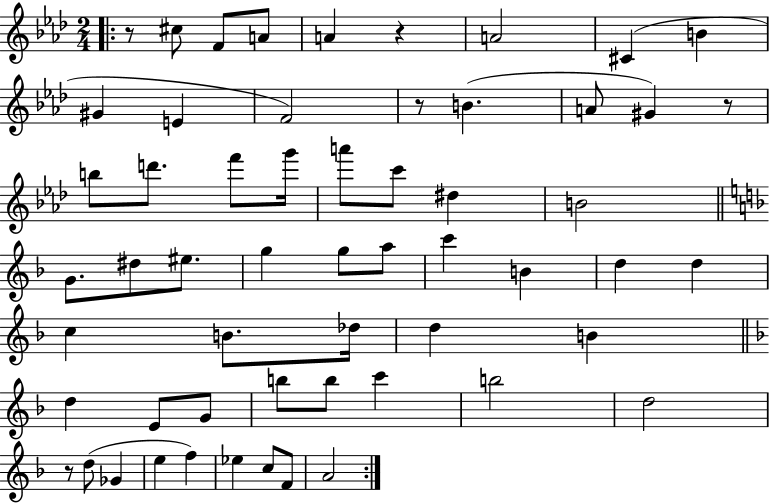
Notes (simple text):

R/e C#5/e F4/e A4/e A4/q R/q A4/h C#4/q B4/q G#4/q E4/q F4/h R/e B4/q. A4/e G#4/q R/e B5/e D6/e. F6/e G6/s A6/e C6/e D#5/q B4/h G4/e. D#5/e E#5/e. G5/q G5/e A5/e C6/q B4/q D5/q D5/q C5/q B4/e. Db5/s D5/q B4/q D5/q E4/e G4/e B5/e B5/e C6/q B5/h D5/h R/e D5/e Gb4/q E5/q F5/q Eb5/q C5/e F4/e A4/h